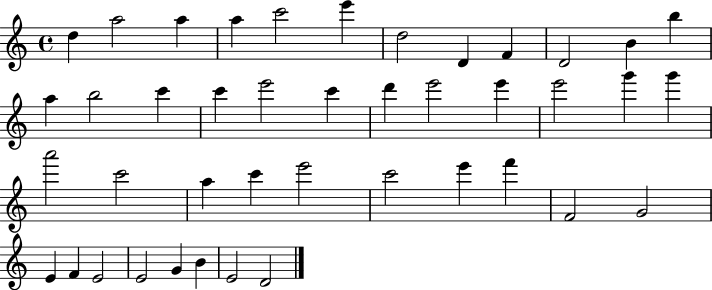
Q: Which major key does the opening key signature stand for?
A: C major